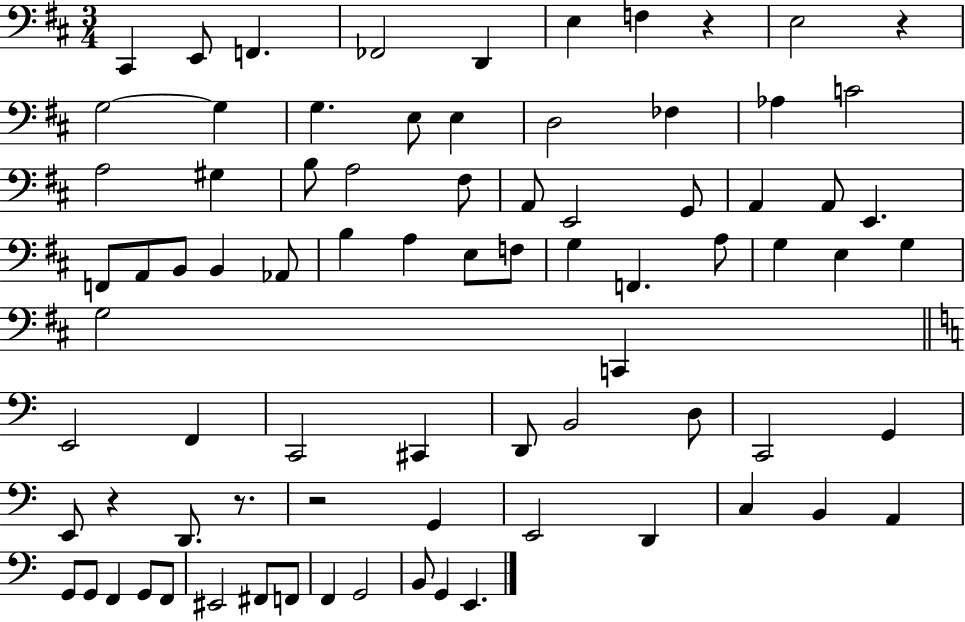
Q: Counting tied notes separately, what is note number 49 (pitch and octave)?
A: C#2